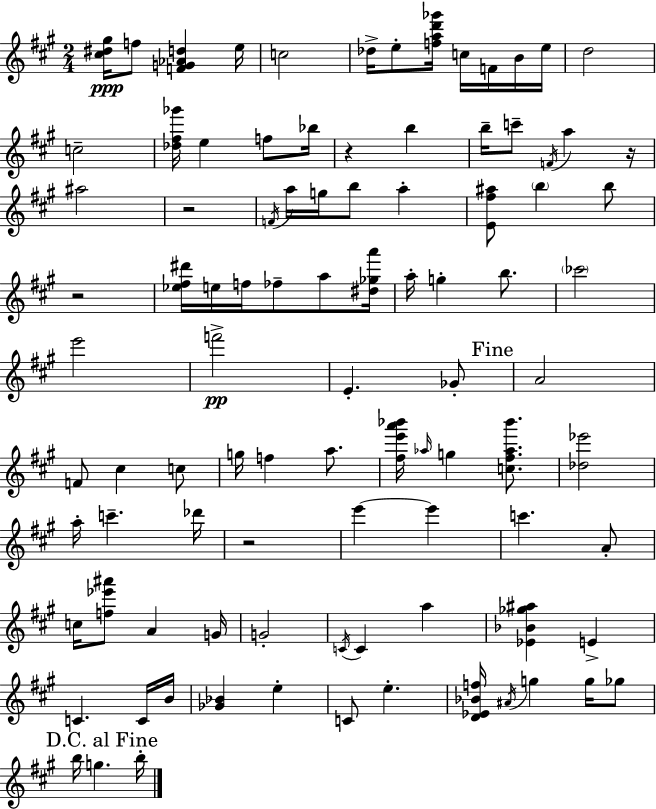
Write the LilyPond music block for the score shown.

{
  \clef treble
  \numericTimeSignature
  \time 2/4
  \key a \major
  <cis'' dis'' gis''>16\ppp f''8 <f' g' aes' d''>4 e''16 | c''2 | des''16-> e''8-. <f'' a'' d''' ges'''>16 c''16 f'16 b'16 e''16 | d''2 | \break c''2-- | <des'' fis'' ges'''>16 e''4 f''8 bes''16 | r4 b''4 | b''16-- c'''8-- \acciaccatura { f'16 } a''4 r16 | \break ais''2 | r2 | \acciaccatura { f'16 } a''16 g''16 b''8 a''4-. | <e' fis'' ais''>8 \parenthesize b''4 b''8 | \break r2 | <ees'' fis'' dis'''>16 e''16 f''16 fes''8-- a''8 <dis'' ges'' a'''>16 | a''16-. g''4-. b''8. | \parenthesize ces'''2 | \break e'''2 | f'''2->\pp | e'4.-. ges'8-. | \once \override Score.RehearsalMark.break-visibility = #begin-of-line-invisible \once \override Score.RehearsalMark.self-alignment-X = #RIGHT \mark "Fine" a'2 | \break f'8 cis''4 c''8 | g''16 f''4 a''8. | <fis'' e''' a''' bes'''>16 \grace { aes''16 } g''4 <c'' fis'' aes'' bes'''>8. | <des'' ees'''>2 | \break a''16-. c'''4.-- des'''16 | r2 | e'''4~ e'''4 | c'''4. a'8-. | \break c''16 <f'' ees''' ais'''>8 a'4 g'16 | g'2-. | \acciaccatura { c'16 } c'4 a''4 | <ees' bes' ges'' ais''>4 e'4-> | \break c'4. c'16 b'16 | <ges' bes'>4 e''4-. | c'8 e''4.-. | <d' ees' bes' f''>16 \acciaccatura { ais'16 } g''4 g''16 ges''8 | \break b''16 g''4. b''16-. | \once \override Score.RehearsalMark.break-visibility = #begin-of-line-invisible \once \override Score.RehearsalMark.self-alignment-X = #RIGHT \mark "D.C. al Fine" \bar "|."
}